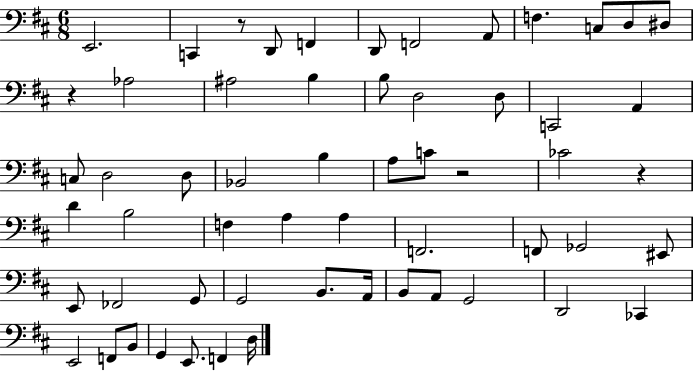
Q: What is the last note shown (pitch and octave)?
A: D3